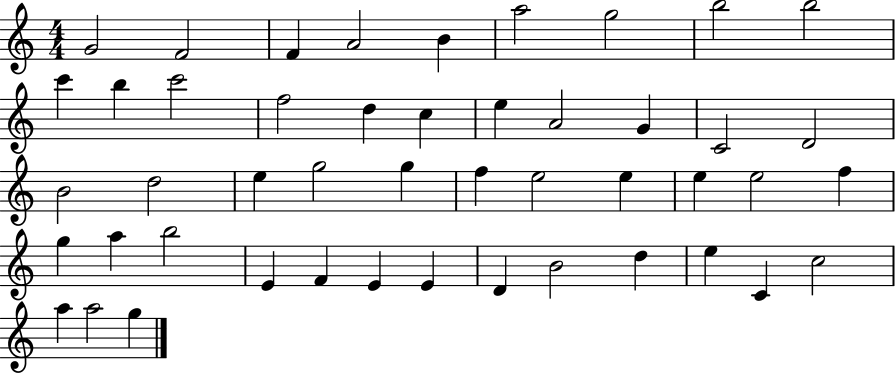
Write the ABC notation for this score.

X:1
T:
M:4/4
L:1/8
K:C
G4 F4 | F2 A4 B2 | a4 g4 | b4 b4 |
c'2 b2 c'4 | f4 d2 c2 | e2 A4 G2 | C4 D4 |
B4 d4 | e2 g4 g2 | f2 e4 e2 | e2 e4 f2 |
g2 a2 b4 | E2 F2 E2 E2 | D2 B4 d2 | e2 C2 c4 |
a2 a4 g2 |]